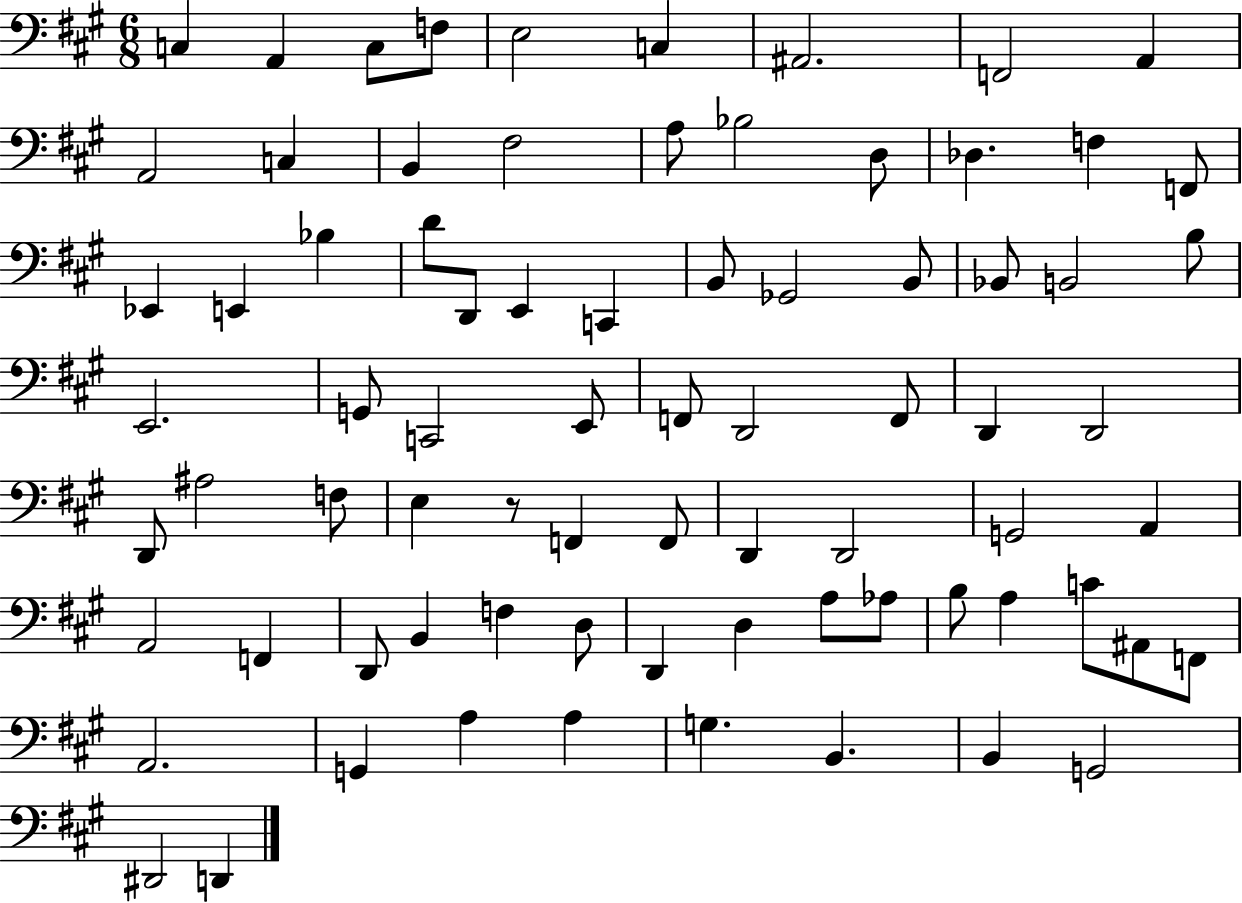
C3/q A2/q C3/e F3/e E3/h C3/q A#2/h. F2/h A2/q A2/h C3/q B2/q F#3/h A3/e Bb3/h D3/e Db3/q. F3/q F2/e Eb2/q E2/q Bb3/q D4/e D2/e E2/q C2/q B2/e Gb2/h B2/e Bb2/e B2/h B3/e E2/h. G2/e C2/h E2/e F2/e D2/h F2/e D2/q D2/h D2/e A#3/h F3/e E3/q R/e F2/q F2/e D2/q D2/h G2/h A2/q A2/h F2/q D2/e B2/q F3/q D3/e D2/q D3/q A3/e Ab3/e B3/e A3/q C4/e A#2/e F2/e A2/h. G2/q A3/q A3/q G3/q. B2/q. B2/q G2/h D#2/h D2/q